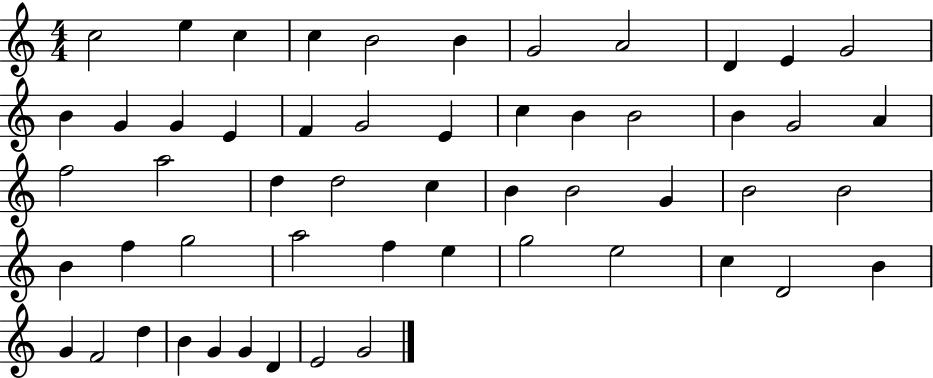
{
  \clef treble
  \numericTimeSignature
  \time 4/4
  \key c \major
  c''2 e''4 c''4 | c''4 b'2 b'4 | g'2 a'2 | d'4 e'4 g'2 | \break b'4 g'4 g'4 e'4 | f'4 g'2 e'4 | c''4 b'4 b'2 | b'4 g'2 a'4 | \break f''2 a''2 | d''4 d''2 c''4 | b'4 b'2 g'4 | b'2 b'2 | \break b'4 f''4 g''2 | a''2 f''4 e''4 | g''2 e''2 | c''4 d'2 b'4 | \break g'4 f'2 d''4 | b'4 g'4 g'4 d'4 | e'2 g'2 | \bar "|."
}